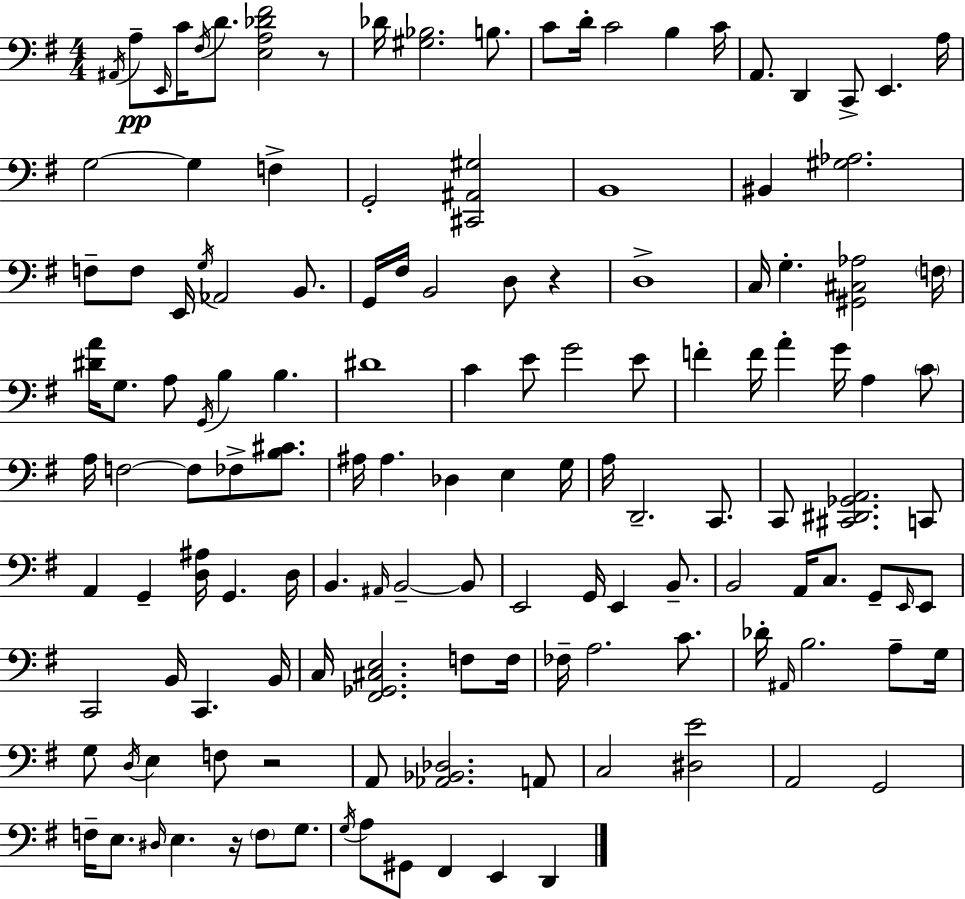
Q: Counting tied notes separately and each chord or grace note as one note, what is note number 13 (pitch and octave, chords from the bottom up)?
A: C4